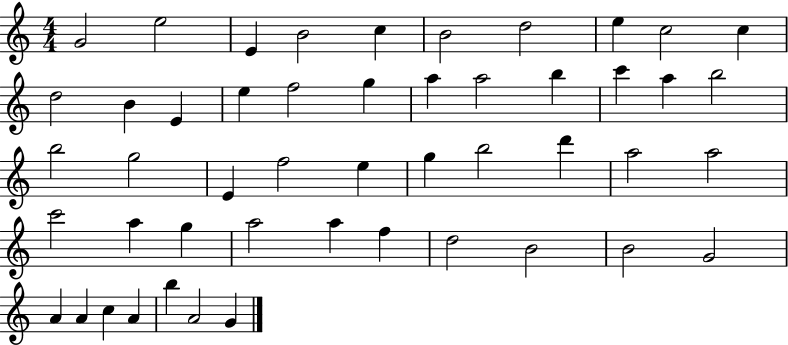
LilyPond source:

{
  \clef treble
  \numericTimeSignature
  \time 4/4
  \key c \major
  g'2 e''2 | e'4 b'2 c''4 | b'2 d''2 | e''4 c''2 c''4 | \break d''2 b'4 e'4 | e''4 f''2 g''4 | a''4 a''2 b''4 | c'''4 a''4 b''2 | \break b''2 g''2 | e'4 f''2 e''4 | g''4 b''2 d'''4 | a''2 a''2 | \break c'''2 a''4 g''4 | a''2 a''4 f''4 | d''2 b'2 | b'2 g'2 | \break a'4 a'4 c''4 a'4 | b''4 a'2 g'4 | \bar "|."
}